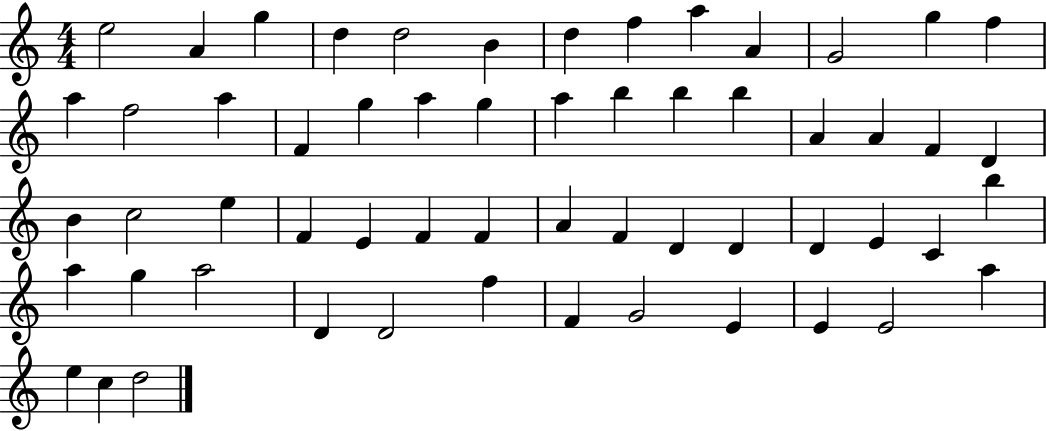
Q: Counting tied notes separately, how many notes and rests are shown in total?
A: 58